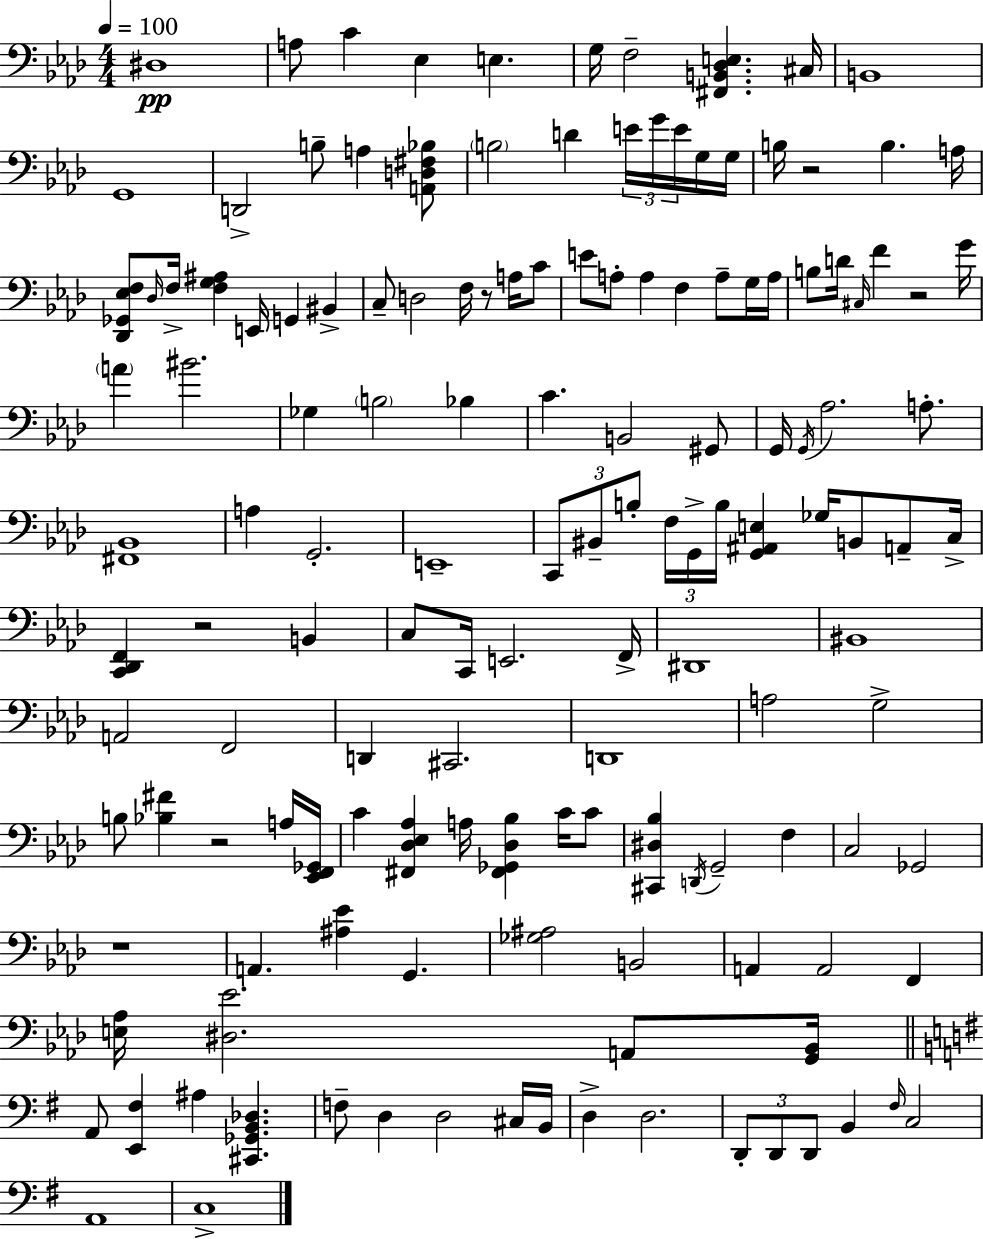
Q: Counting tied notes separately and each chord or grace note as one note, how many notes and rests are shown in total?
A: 144